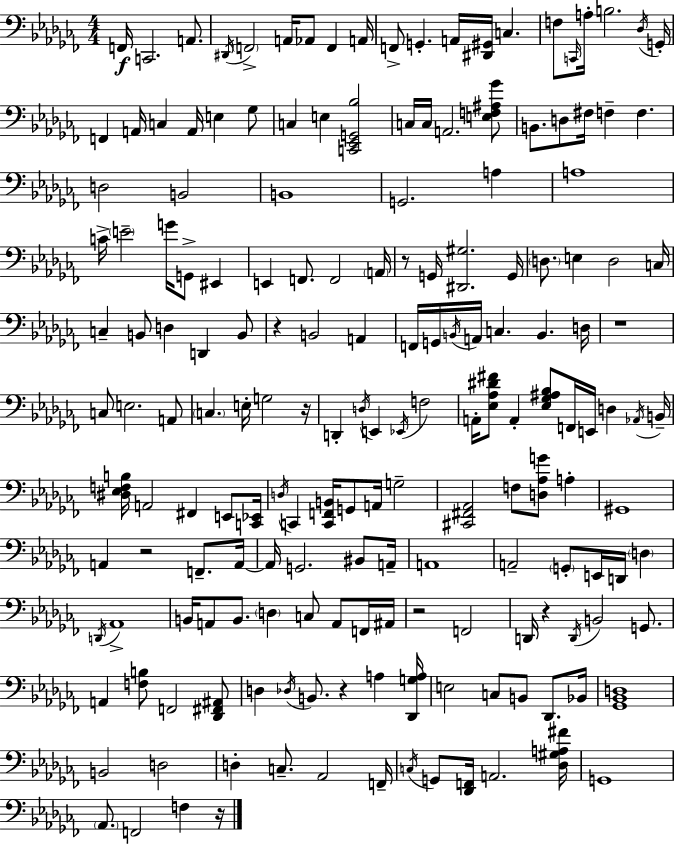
{
  \clef bass
  \numericTimeSignature
  \time 4/4
  \key aes \minor
  f,16\f c,2. a,8. | \acciaccatura { dis,16 } \parenthesize f,2-> a,16 aes,8 f,4 a,16 | f,8-> g,4.-. a,16 <dis, gis,>16 c4. | f8 \grace { c,16 } a16-. b2. \acciaccatura { des16 } g,16-. | \break f,4 a,16 c4 a,16 e4 ges8 | c4 e4 <c, ees, g, bes>2 | c16 c16 a,2. <e f ais ges'>8 | b,8. d8 fis16 f4-- f4. | \break d2 b,2 | b,1 | g,2. a4 | a1 | \break c'16-> \parenthesize e'2-- g'16 g,8-> eis,4 | e,4 f,8. f,2 \parenthesize a,16 | r8 g,16 <dis, gis>2. g,16 | \parenthesize d8. e4 d2 c16 | \break c4-- b,8 d4 d,4 b,8 | r4 b,2 a,4 | f,16 g,16 \acciaccatura { b,16 } a,16 c4. b,4. d16 | r1 | \break c8 e2. a,8 | \parenthesize c4. e16-. g2 r16 | d,4-. \acciaccatura { d16 } e,4 \acciaccatura { ees,16 } f2 | a,16-. <ees aes dis' fis'>8 a,4-. <ees ges ais bes>8 f,16 e,16 d4 \acciaccatura { aes,16 } b,16-- | \break <dis ees f b>16 a,2 fis,4 e,8 <c, ees,>16 | \acciaccatura { d16 } c,4 <c, f, b,>16 g,8 a,16 g2-- | <cis, fis, aes,>2 f8 <d aes g'>8 a4-. | gis,1 | \break a,4 r2 f,8.-- a,16~ | a,16 g,2. bis,8 a,16-- | a,1 | a,2-- \parenthesize g,8-. e,16 d,16 \parenthesize d4 | \break \acciaccatura { d,16 } aes,1-> | b,16 a,8 b,8. \parenthesize d4 c8 a,8 f,16 ais,16 | r2 f,2 | d,16 r4 \acciaccatura { d,16 } b,2 g,8. | \break a,4 <f b>8 f,2 <des, fis, ais,>8 | d4 \acciaccatura { des16 } b,8. r4 a4 <des, g a>16 | e2 c8 b,8 des,8. bes,16 | <ges, bes, d>1 | \break b,2 d2 | d4-. c8.-- aes,2 f,16-- | \acciaccatura { c16 } g,8 <des, f,>16 a,2. <des gis a fis'>16 | g,1 | \break \parenthesize aes,8. f,2 f4 r16 | \bar "|."
}